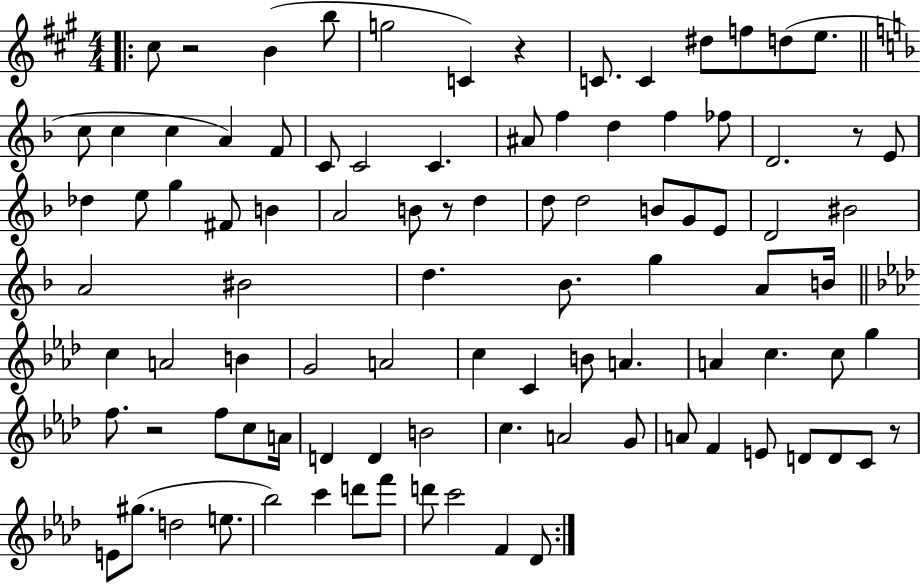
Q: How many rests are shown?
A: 6